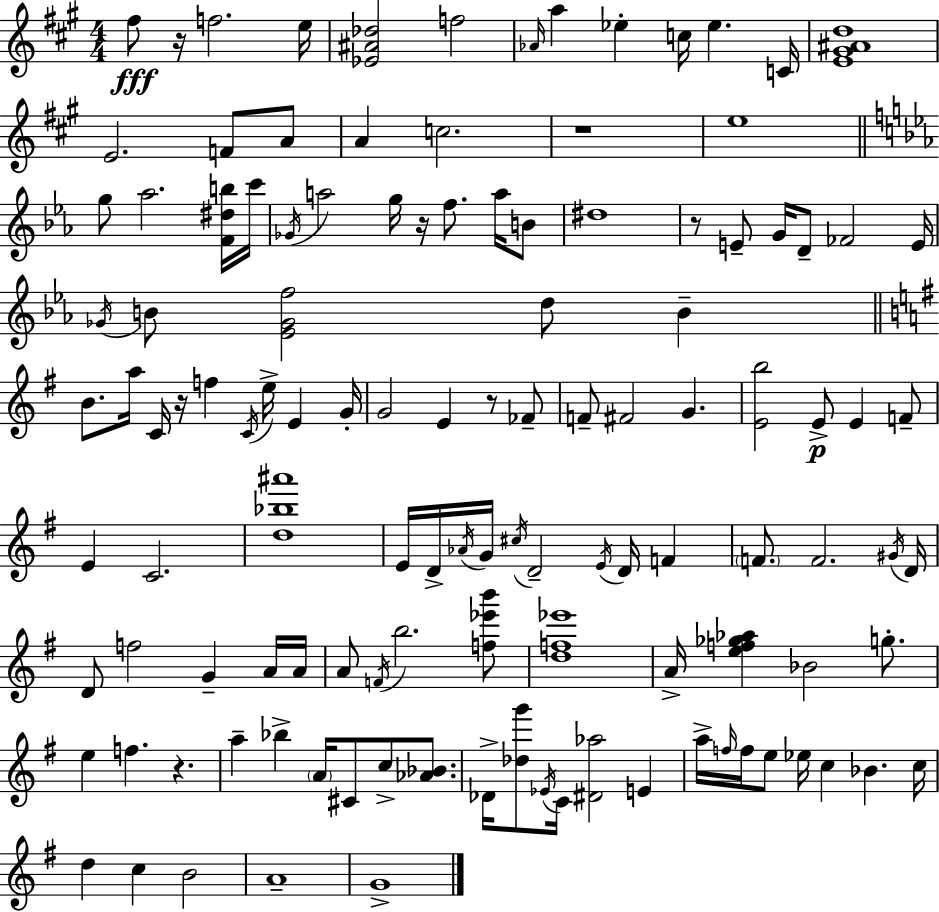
X:1
T:
M:4/4
L:1/8
K:A
!fff!f z/2 =f6 e/2 | [_E^A_d]4 =f4 | {_A/2} =a2 ._e2 =c/2 _e3 =C/2 | [EG^Ad]8 |
E6 =F A | A2 =c6 | z8 | e8 ||
K:Eb
g a6 [F^d=b]/2 c'/2 | {/_G/2} =a4 =g/2 z/2 f3/2 =a/2 =B | ^d8 | z !tenuto!=E G/2 !tenuto!D _F4 =E/2 |
{/_G/2} =B [E_Gf]4 d !tenuto!=B2 ||
K:Em
B3/2 a/2 C/2 z/2 =f2 {/C/2} !accent!e/2 E2 .G/2 | G4 E2 z !tenuto!_F | !tenuto!=F ^F4 G3 | [Eb]4 !p!!accent!E E2 !tenuto!=F |
E2 C6 | [d_b^a']8 | E/2 !accent!D/2 {/_A/2} G/2 {/^c/2} !tenuto!D4 {/E/2} D/2 =F2 | =F3/2 =F6 {/^G/2} D/2 |
D =f4 !tenuto!G2 A/2 A/2 | A {/=F/2} b6 [=f_e'b'] | [d=f_e']8 | !accent!A/2 [e=f_g_a]2 _B4 .=g3/2 |
e2 =f3 z3 | !tenuto!a2 !accent!_b2 A/2 ^C !accent!=c [_A_B]3/2 | !accent!_D/2 [_dg'] {/_E/2} C/2 [^D_a]4 =E2 | !accent!a/2 {=f/2} =f/2 e _e/2 c2 _B3 c/2 |
d2 c2 B4 | !tenuto!A8 | !accent!G8 |]